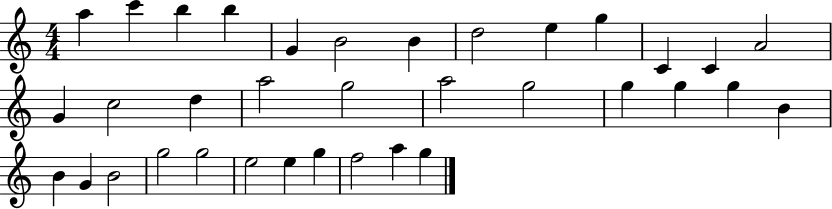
A5/q C6/q B5/q B5/q G4/q B4/h B4/q D5/h E5/q G5/q C4/q C4/q A4/h G4/q C5/h D5/q A5/h G5/h A5/h G5/h G5/q G5/q G5/q B4/q B4/q G4/q B4/h G5/h G5/h E5/h E5/q G5/q F5/h A5/q G5/q